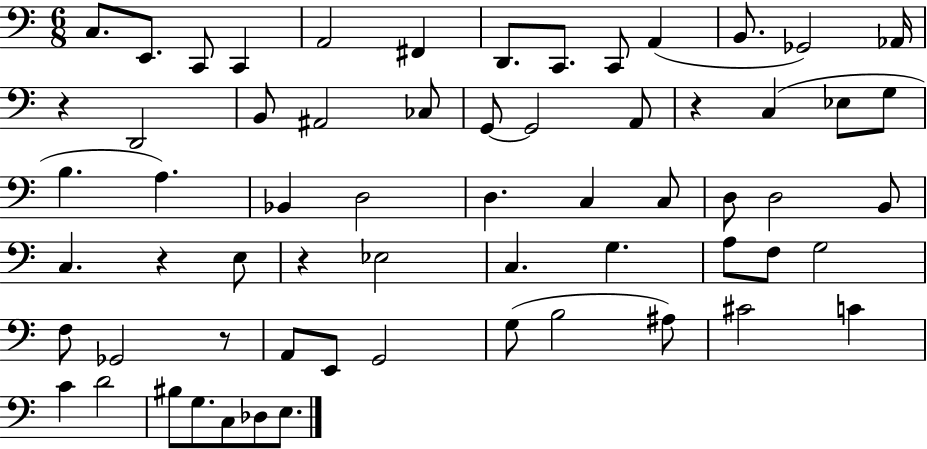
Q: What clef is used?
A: bass